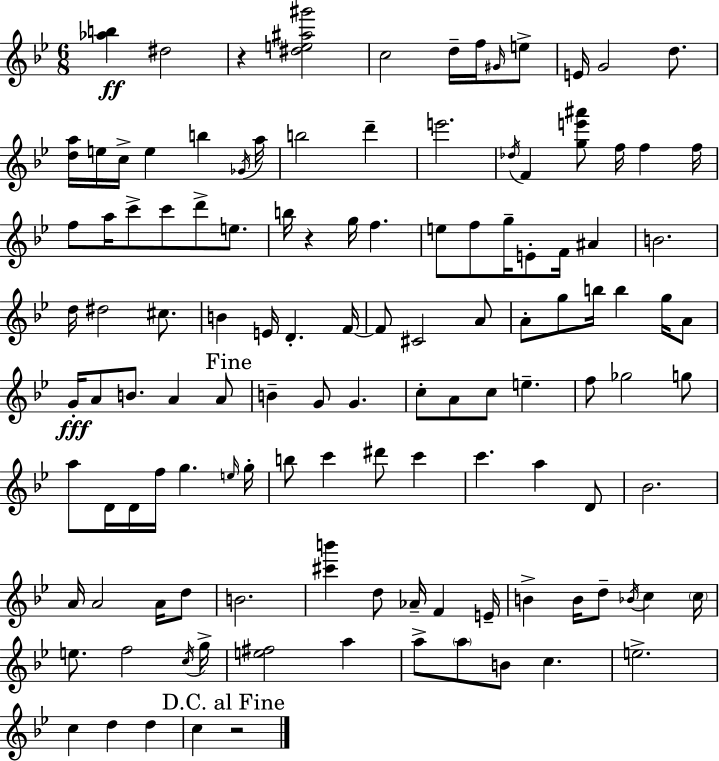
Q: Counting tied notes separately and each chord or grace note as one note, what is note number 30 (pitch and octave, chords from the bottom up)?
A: C6